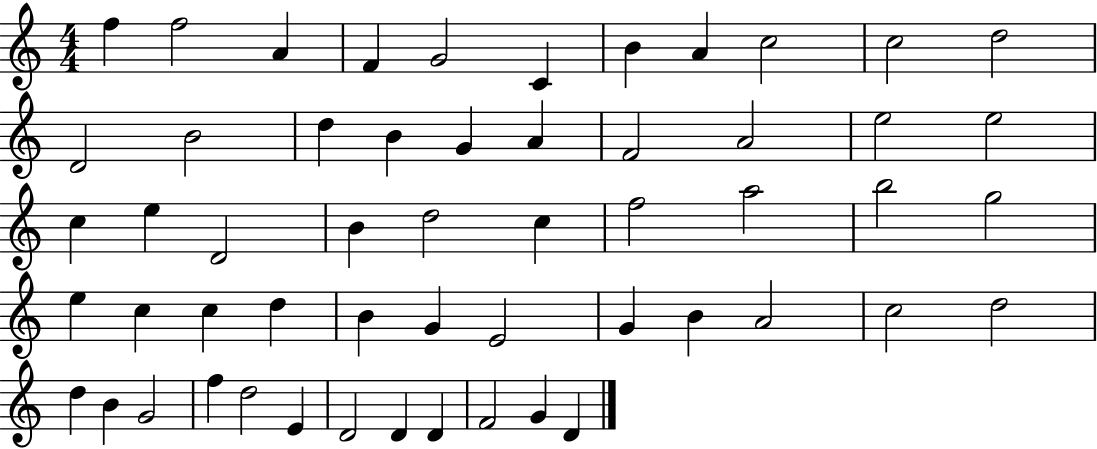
F5/q F5/h A4/q F4/q G4/h C4/q B4/q A4/q C5/h C5/h D5/h D4/h B4/h D5/q B4/q G4/q A4/q F4/h A4/h E5/h E5/h C5/q E5/q D4/h B4/q D5/h C5/q F5/h A5/h B5/h G5/h E5/q C5/q C5/q D5/q B4/q G4/q E4/h G4/q B4/q A4/h C5/h D5/h D5/q B4/q G4/h F5/q D5/h E4/q D4/h D4/q D4/q F4/h G4/q D4/q